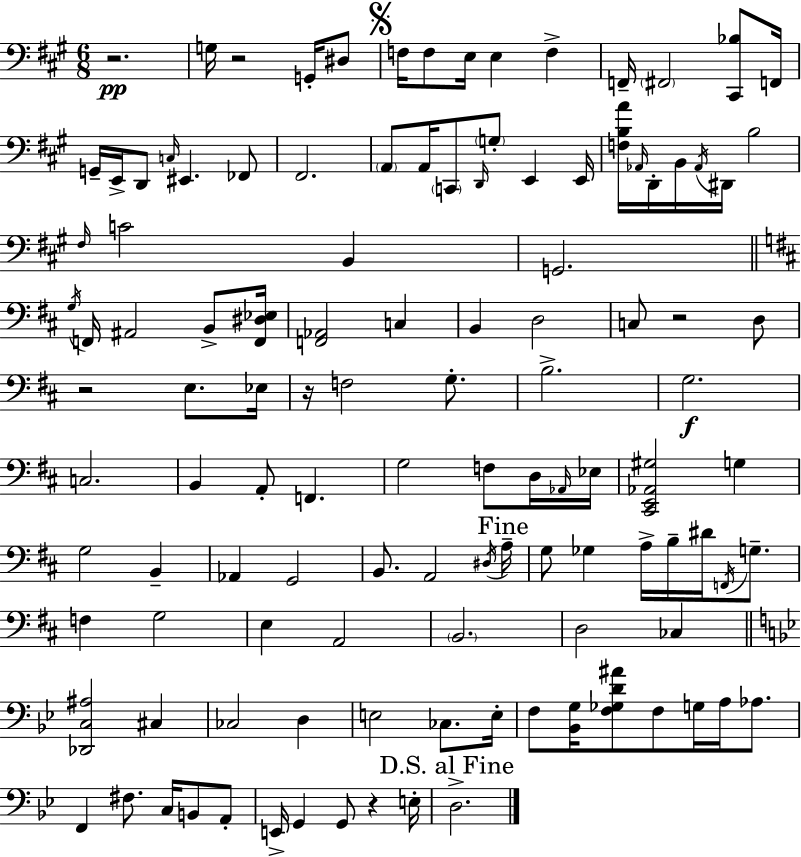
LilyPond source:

{
  \clef bass
  \numericTimeSignature
  \time 6/8
  \key a \major
  r2.\pp | g16 r2 g,16-. dis8 | \mark \markup { \musicglyph "scripts.segno" } f16 f8 e16 e4 f4-> | f,16-- \parenthesize fis,2 <cis, bes>8 f,16 | \break g,16-- e,16-> d,8 \grace { c16 } eis,4. fes,8 | fis,2. | \parenthesize a,8 a,16 \parenthesize c,8 \grace { d,16 } \parenthesize g8-. e,4 e,16 | <f b a'>16 \grace { aes,16 } d,16-. b,16 \acciaccatura { aes,16 } dis,16 b2 | \break \grace { fis16 } c'2 b,4 | g,2. | \bar "||" \break \key b \minor \acciaccatura { g16 } f,16 ais,2 b,8-> <f, dis ees>16 | <f, aes,>2 c4 | b,4 d2 | c8 r2 d8 | \break r2 e8. ees16 | r16 f2 g8.-. | b2.-> | g2.\f | \break c2. | b,4 a,8-. f,4. | g2 f8 d16 \grace { aes,16 } ees16 | <cis, e, aes, gis>2 g4 | \break g2 b,4-- | aes,4 g,2 | b,8. a,2 \acciaccatura { dis16 } a16-- | \once \override Score.RehearsalMark.break-visibility = #begin-of-line-invisible \once \override Score.RehearsalMark.self-alignment-X = #RIGHT \mark "Fine" g8 ges4 a16-> b16-- dis'16 \acciaccatura { f,16 } g8.-- | \break f4 g2 | e4 a,2 | \parenthesize b,2. | d2 ces4 | \break \bar "||" \break \key g \minor <des, c ais>2 cis4 | ces2 d4 | e2 ces8. e16-. | f8 <bes, g>16 <f ges d' ais'>8 f8 g16 a16 aes8. | \break f,4 fis8. c16 b,8 a,8-. | e,16-> g,4 g,8 r4 e16-. | d2.-> | \once \override Score.RehearsalMark.break-visibility = #begin-of-line-invisible \once \override Score.RehearsalMark.self-alignment-X = #RIGHT \mark "D.S. al Fine" \bar "|."
}